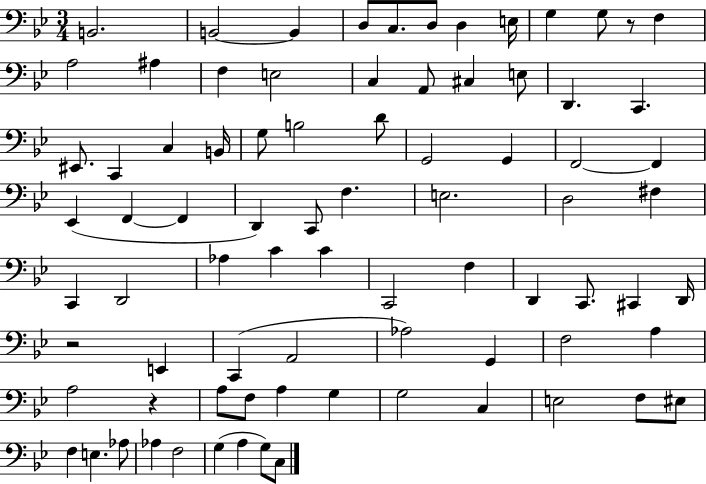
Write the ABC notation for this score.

X:1
T:
M:3/4
L:1/8
K:Bb clef=bass
=B,,6 | =B,,4- =B,,2 | D, C,3/2 D, D,2 =E,/2 | G,2 G, z F,2 |
A,4 ^A,2 | F,2 =E,4 | C,2 A,, ^C,2 =E, | D,,3 C,,3 |
^E,,3/2 C,,2 C,2 =B,,/2 | G, =B,4 D | G,,4 G,,2 | F,,4- F,,2 |
(E,,2 F,,2- F,,2 | D,,2) C,, F,3 | =E,6 | D,4 ^F,2 |
C,,2 D,,4 | _A,2 C2 C2 | C,,4 F,2 | D,,2 C,,3/2 ^C,,2 D,,/2 |
z4 =E,,2 | (C,,2 A,,4 | _A,4) G,,2 | F,4 A,2 |
A,4 z2 | A, F, A,2 G,2 | G,4 C,2 | =E,4 F, ^E, |
F,2 =E,3 _A, | _A,2 F,4 | (G,2 A,2 G,) C, |]